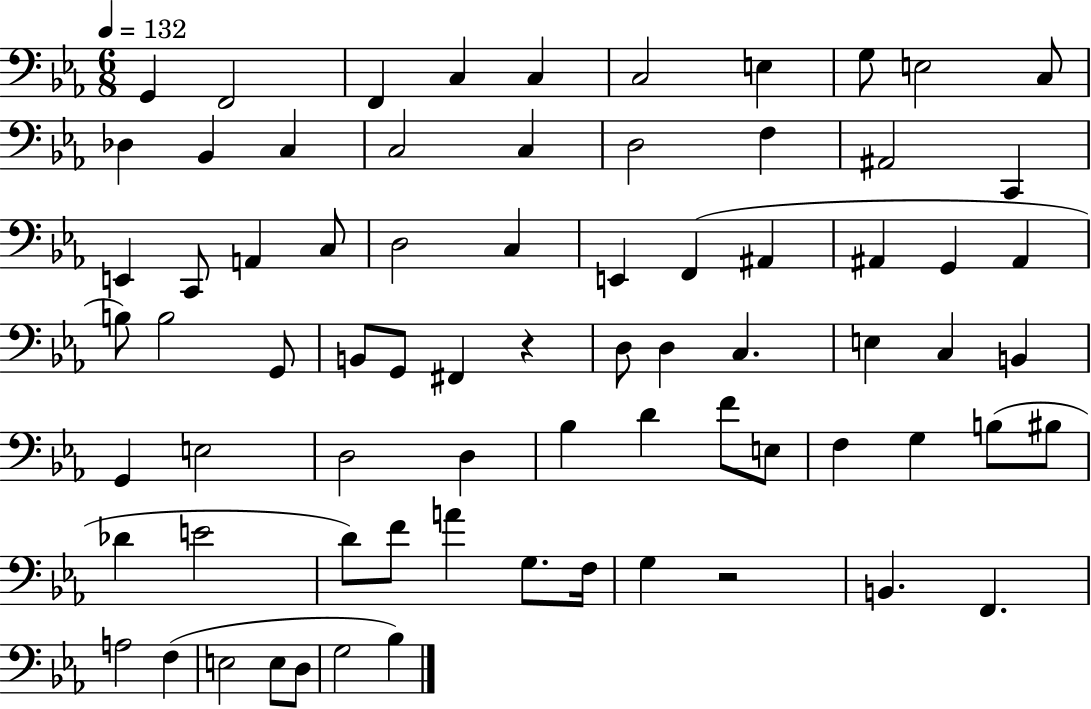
G2/q F2/h F2/q C3/q C3/q C3/h E3/q G3/e E3/h C3/e Db3/q Bb2/q C3/q C3/h C3/q D3/h F3/q A#2/h C2/q E2/q C2/e A2/q C3/e D3/h C3/q E2/q F2/q A#2/q A#2/q G2/q A#2/q B3/e B3/h G2/e B2/e G2/e F#2/q R/q D3/e D3/q C3/q. E3/q C3/q B2/q G2/q E3/h D3/h D3/q Bb3/q D4/q F4/e E3/e F3/q G3/q B3/e B#3/e Db4/q E4/h D4/e F4/e A4/q G3/e. F3/s G3/q R/h B2/q. F2/q. A3/h F3/q E3/h E3/e D3/e G3/h Bb3/q